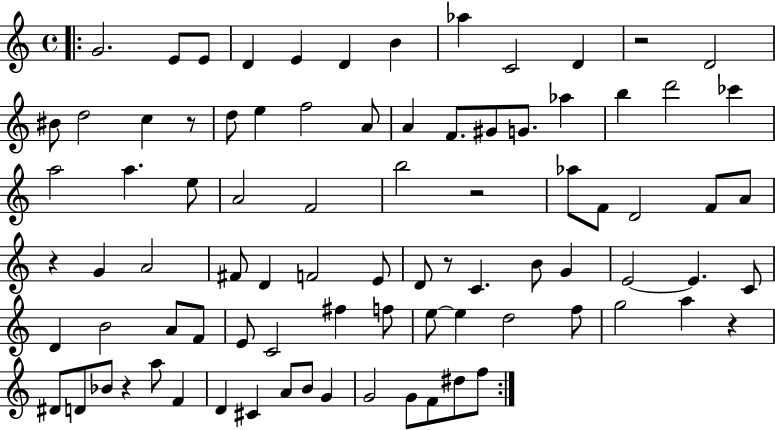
{
  \clef treble
  \time 4/4
  \defaultTimeSignature
  \key c \major
  \repeat volta 2 { \bar ".|:" g'2. e'8 e'8 | d'4 e'4 d'4 b'4 | aes''4 c'2 d'4 | r2 d'2 | \break bis'8 d''2 c''4 r8 | d''8 e''4 f''2 a'8 | a'4 f'8. gis'8 g'8. aes''4 | b''4 d'''2 ces'''4 | \break a''2 a''4. e''8 | a'2 f'2 | b''2 r2 | aes''8 f'8 d'2 f'8 a'8 | \break r4 g'4 a'2 | fis'8 d'4 f'2 e'8 | d'8 r8 c'4. b'8 g'4 | e'2~ e'4. c'8 | \break d'4 b'2 a'8 f'8 | e'8 c'2 fis''4 f''8 | e''8~ e''4 d''2 f''8 | g''2 a''4 r4 | \break dis'8 d'8 bes'8 r4 a''8 f'4 | d'4 cis'4 a'8 b'8 g'4 | g'2 g'8 f'8 dis''8 f''8 | }
}